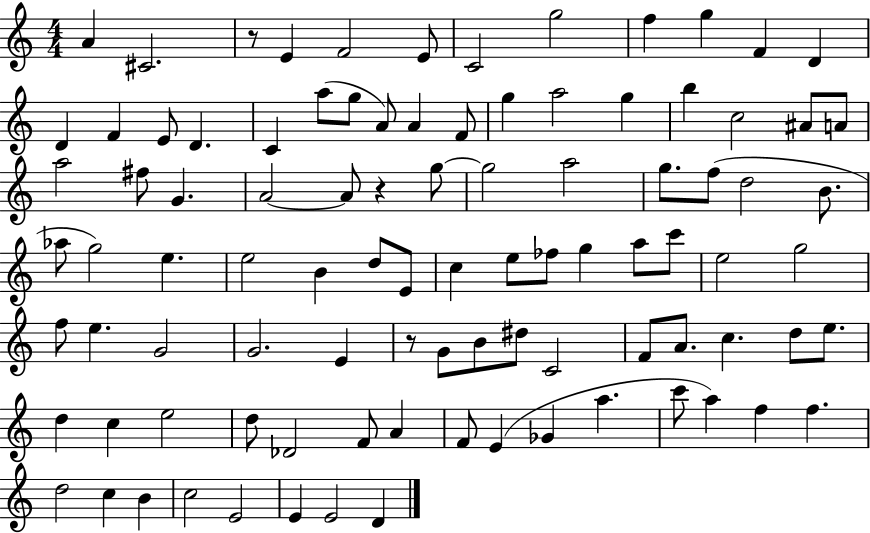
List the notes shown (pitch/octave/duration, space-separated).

A4/q C#4/h. R/e E4/q F4/h E4/e C4/h G5/h F5/q G5/q F4/q D4/q D4/q F4/q E4/e D4/q. C4/q A5/e G5/e A4/e A4/q F4/e G5/q A5/h G5/q B5/q C5/h A#4/e A4/e A5/h F#5/e G4/q. A4/h A4/e R/q G5/e G5/h A5/h G5/e. F5/e D5/h B4/e. Ab5/e G5/h E5/q. E5/h B4/q D5/e E4/e C5/q E5/e Fb5/e G5/q A5/e C6/e E5/h G5/h F5/e E5/q. G4/h G4/h. E4/q R/e G4/e B4/e D#5/e C4/h F4/e A4/e. C5/q. D5/e E5/e. D5/q C5/q E5/h D5/e Db4/h F4/e A4/q F4/e E4/q Gb4/q A5/q. C6/e A5/q F5/q F5/q. D5/h C5/q B4/q C5/h E4/h E4/q E4/h D4/q